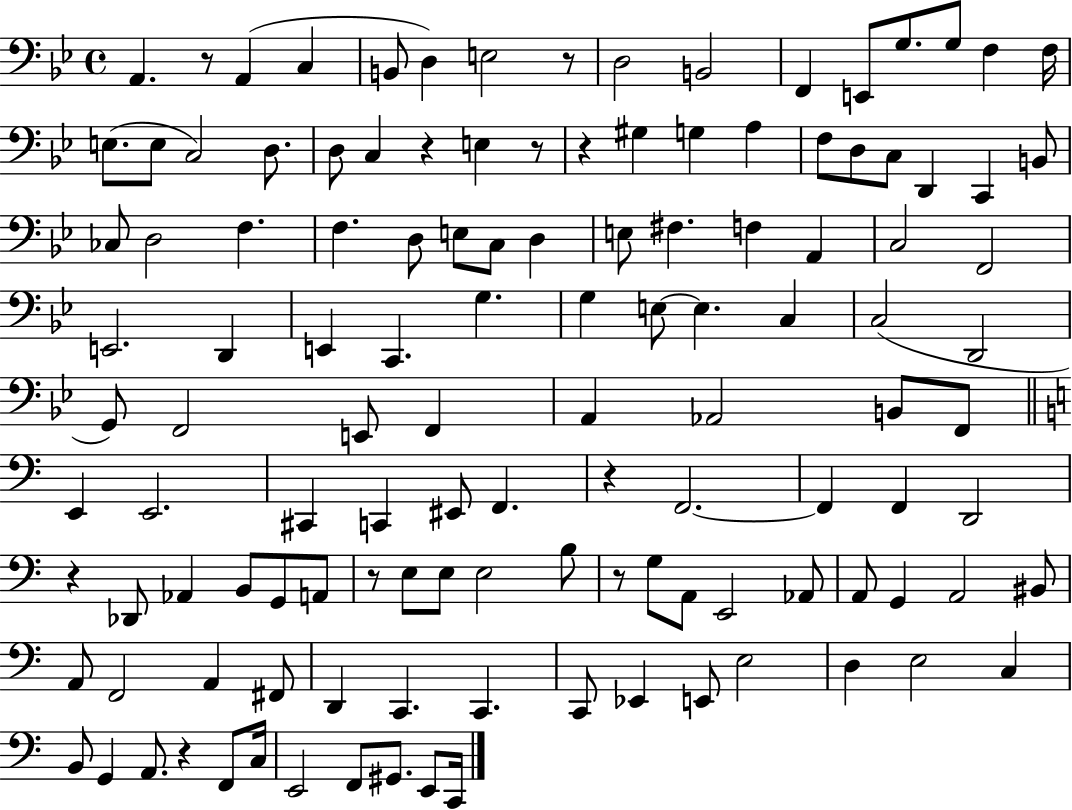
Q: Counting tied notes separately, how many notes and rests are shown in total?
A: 124